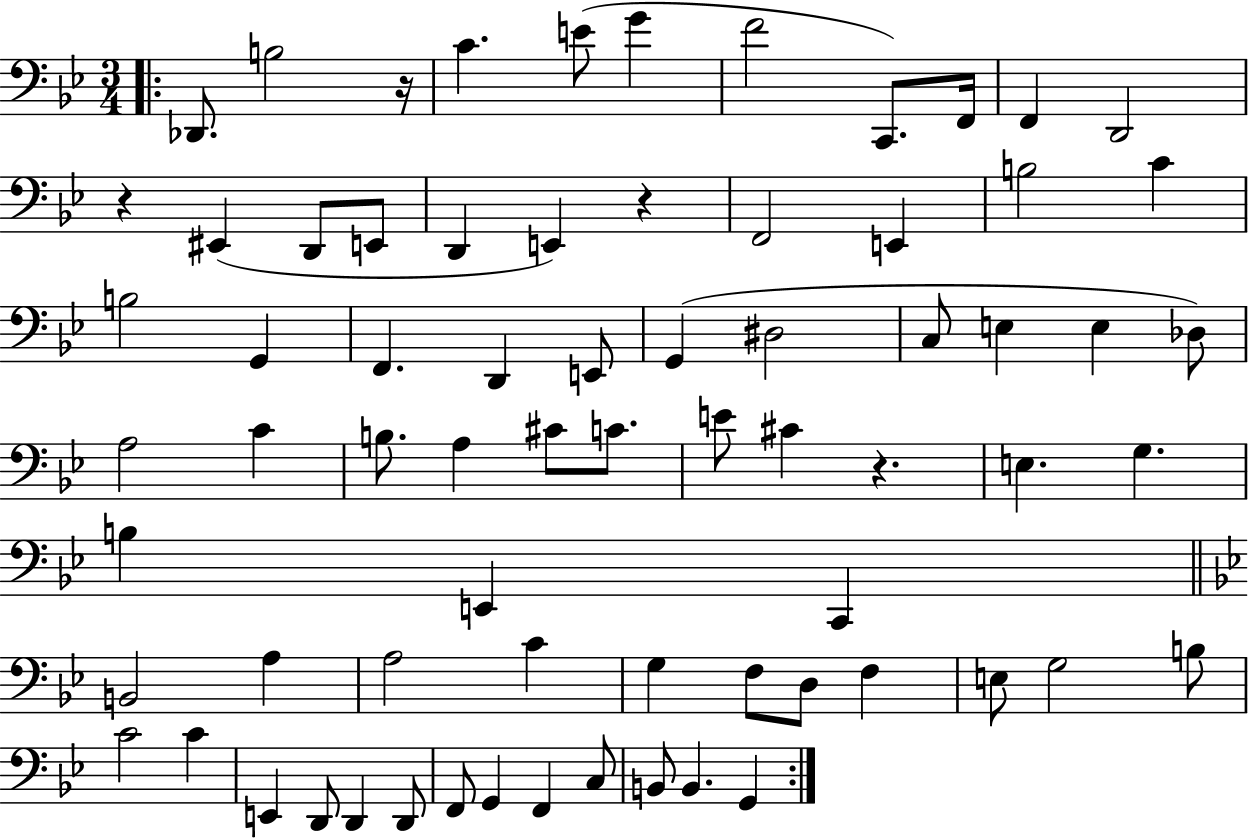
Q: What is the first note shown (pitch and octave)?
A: Db2